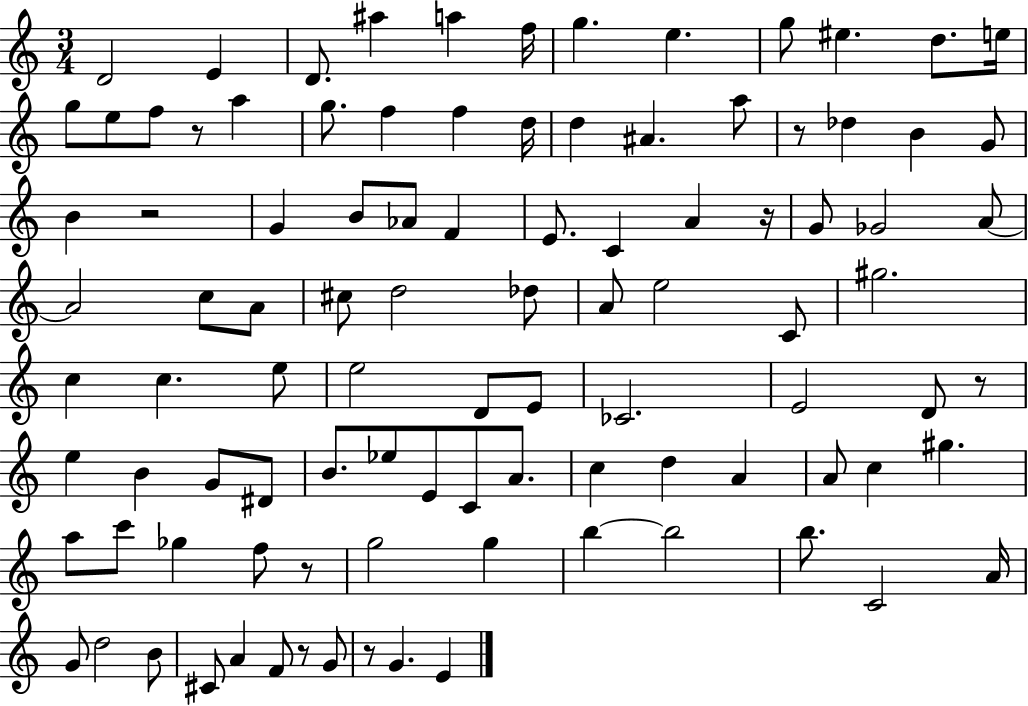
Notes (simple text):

D4/h E4/q D4/e. A#5/q A5/q F5/s G5/q. E5/q. G5/e E#5/q. D5/e. E5/s G5/e E5/e F5/e R/e A5/q G5/e. F5/q F5/q D5/s D5/q A#4/q. A5/e R/e Db5/q B4/q G4/e B4/q R/h G4/q B4/e Ab4/e F4/q E4/e. C4/q A4/q R/s G4/e Gb4/h A4/e A4/h C5/e A4/e C#5/e D5/h Db5/e A4/e E5/h C4/e G#5/h. C5/q C5/q. E5/e E5/h D4/e E4/e Cb4/h. E4/h D4/e R/e E5/q B4/q G4/e D#4/e B4/e. Eb5/e E4/e C4/e A4/e. C5/q D5/q A4/q A4/e C5/q G#5/q. A5/e C6/e Gb5/q F5/e R/e G5/h G5/q B5/q B5/h B5/e. C4/h A4/s G4/e D5/h B4/e C#4/e A4/q F4/e R/e G4/e R/e G4/q. E4/q